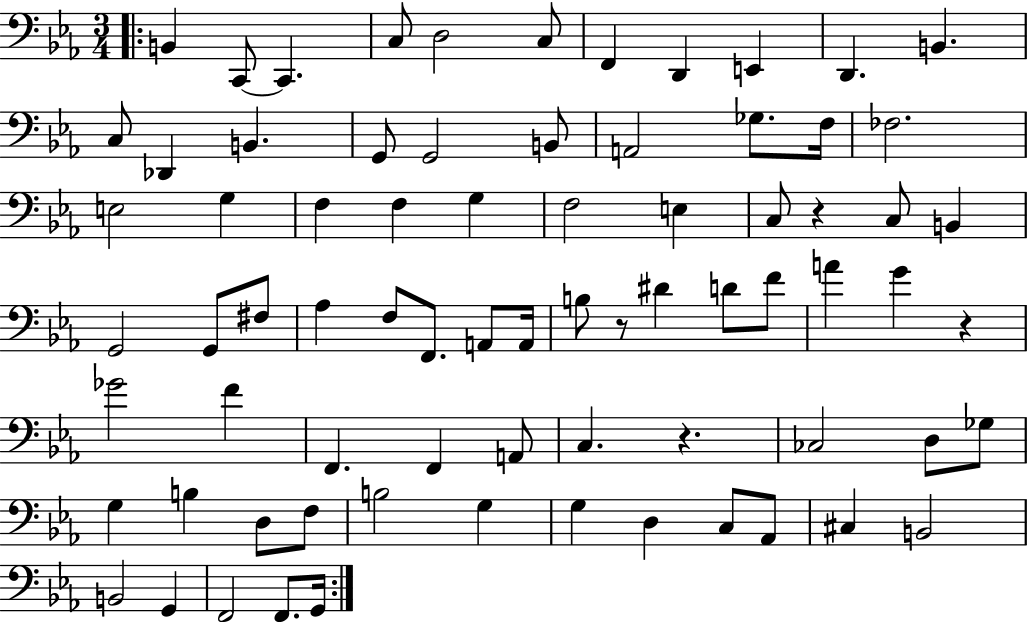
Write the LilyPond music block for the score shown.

{
  \clef bass
  \numericTimeSignature
  \time 3/4
  \key ees \major
  \repeat volta 2 { \bar ".|:" b,4 c,8~ c,4. | c8 d2 c8 | f,4 d,4 e,4 | d,4. b,4. | \break c8 des,4 b,4. | g,8 g,2 b,8 | a,2 ges8. f16 | fes2. | \break e2 g4 | f4 f4 g4 | f2 e4 | c8 r4 c8 b,4 | \break g,2 g,8 fis8 | aes4 f8 f,8. a,8 a,16 | b8 r8 dis'4 d'8 f'8 | a'4 g'4 r4 | \break ges'2 f'4 | f,4. f,4 a,8 | c4. r4. | ces2 d8 ges8 | \break g4 b4 d8 f8 | b2 g4 | g4 d4 c8 aes,8 | cis4 b,2 | \break b,2 g,4 | f,2 f,8. g,16 | }
}